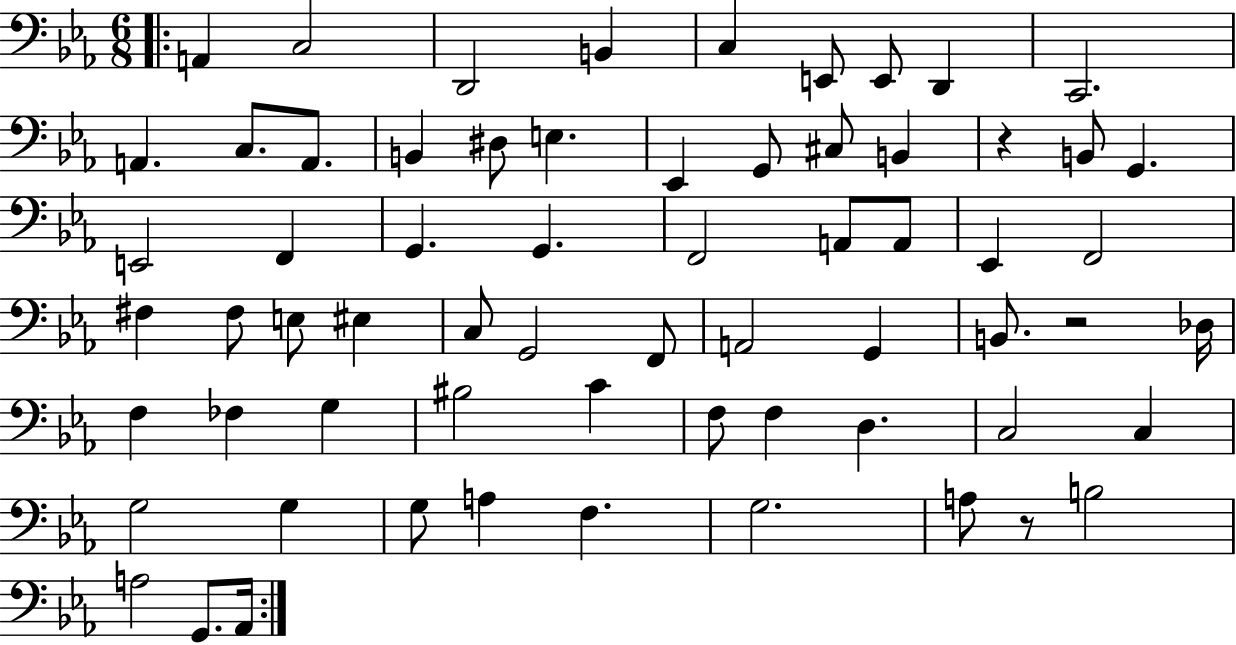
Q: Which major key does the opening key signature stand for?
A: Eb major